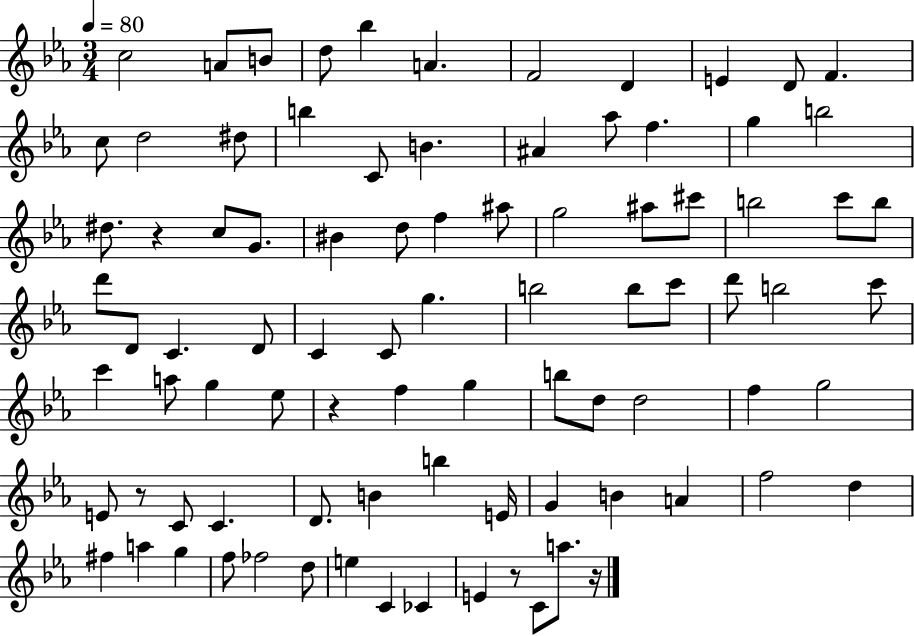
{
  \clef treble
  \numericTimeSignature
  \time 3/4
  \key ees \major
  \tempo 4 = 80
  c''2 a'8 b'8 | d''8 bes''4 a'4. | f'2 d'4 | e'4 d'8 f'4. | \break c''8 d''2 dis''8 | b''4 c'8 b'4. | ais'4 aes''8 f''4. | g''4 b''2 | \break dis''8. r4 c''8 g'8. | bis'4 d''8 f''4 ais''8 | g''2 ais''8 cis'''8 | b''2 c'''8 b''8 | \break d'''8 d'8 c'4. d'8 | c'4 c'8 g''4. | b''2 b''8 c'''8 | d'''8 b''2 c'''8 | \break c'''4 a''8 g''4 ees''8 | r4 f''4 g''4 | b''8 d''8 d''2 | f''4 g''2 | \break e'8 r8 c'8 c'4. | d'8. b'4 b''4 e'16 | g'4 b'4 a'4 | f''2 d''4 | \break fis''4 a''4 g''4 | f''8 fes''2 d''8 | e''4 c'4 ces'4 | e'4 r8 c'8 a''8. r16 | \break \bar "|."
}